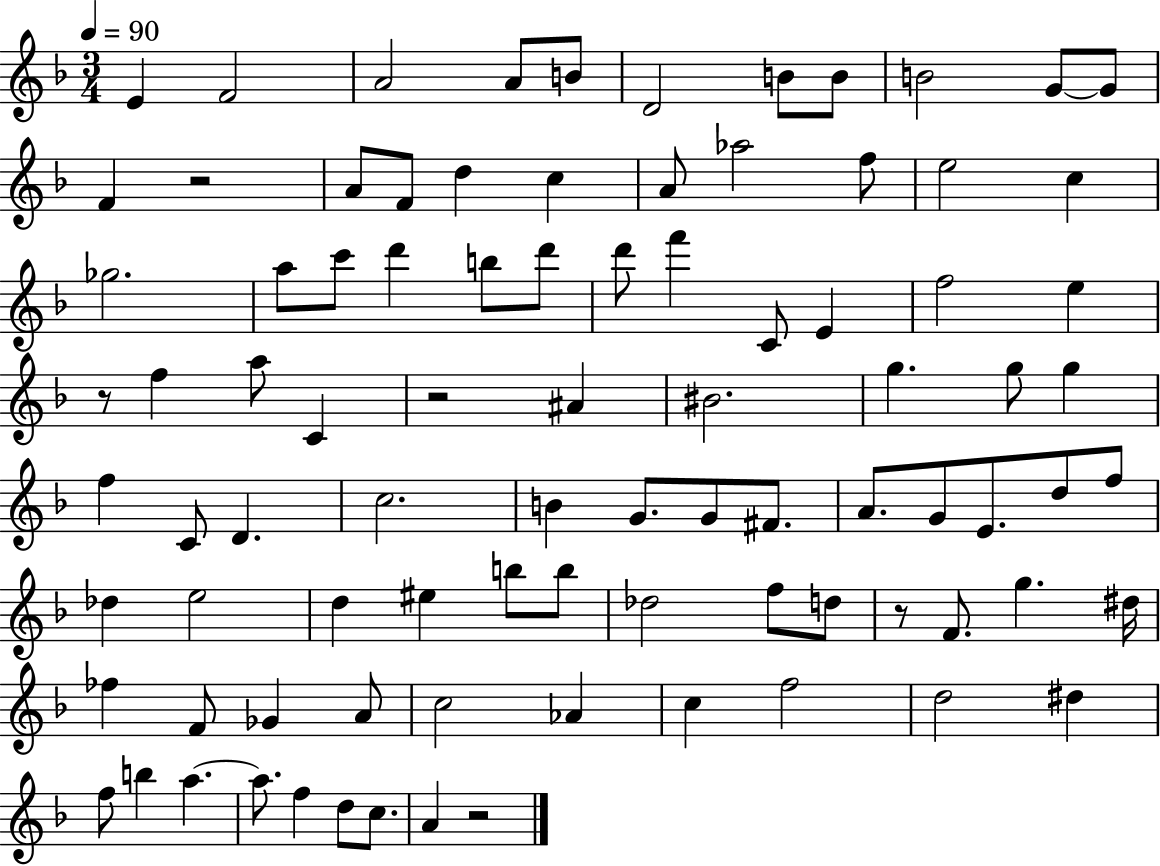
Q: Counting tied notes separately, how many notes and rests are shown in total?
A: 89